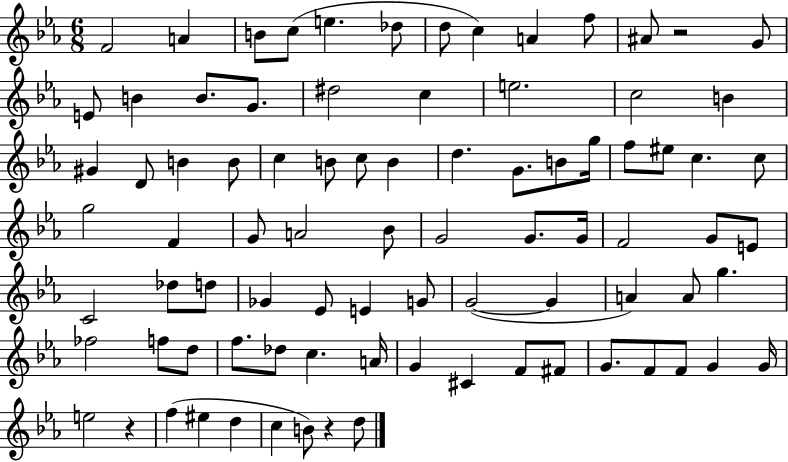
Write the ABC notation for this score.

X:1
T:
M:6/8
L:1/8
K:Eb
F4 =A2 | =B (c =e3 _d | d c2) =A2 f | ^A z4 G |
=E =B2 =B3/2 G3/2 | ^d4 c2 | =e6 | c4 =B2 |
^G2 D =B2 =B | c2 =B c =B2 | d3 G3/2 =B g/2 | f ^e c3 c |
g4 F2 | G =A4 B | G4 G3/2 G/2 | F4 G =E |
C4 _d =d | _G2 E =E2 =G | (G4- G2 | =A2) =A g3 |
_f4 =f d | f3/2 _d c3 =A/2 | G2 ^C2 F ^F | G3/2 F F G2 G/2 |
=e4 z2 | (f2 ^e2 d2 | c2 =B) z2 d |]